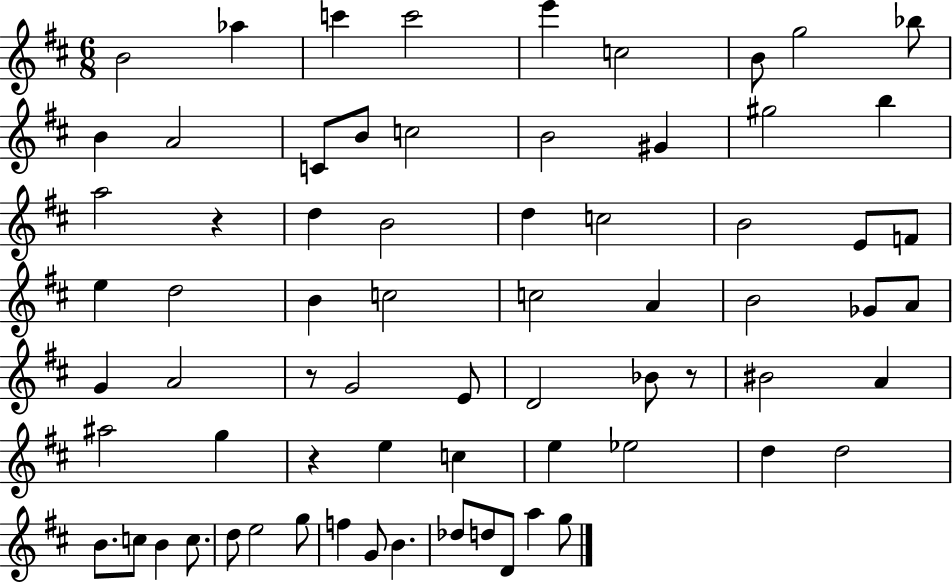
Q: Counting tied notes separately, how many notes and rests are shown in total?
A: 70